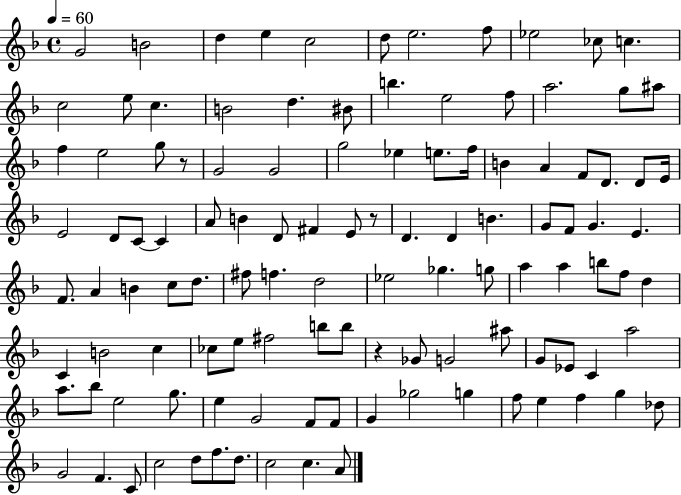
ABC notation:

X:1
T:
M:C
L:1/8
Q:1/4=60
K:F
G4 =B4 | d2 e2 c4 | d e6 f | _e4 _c =c3 |
c4 e c3 | =B4 d3 ^B | =b3 e4 f | a6 g ^a |
f2 e4 g z | G4 G4 | g4 _e2 =e3/2 f/2 | =B2 A2 F D3/2 D E/2 |
E4 D C- C2 | A =B2 D ^F2 E z | D3 D2 =B3 | G F G3 E3 |
F3/2 A2 =B2 c d3/2 | ^f =f3 d4 | _e4 _g3 =g | a2 a2 =b f d2 |
C2 =B4 c2 | _c e ^f4 =b =b | z2 _G =G4 ^a | G _E C2 a4 |
a3/2 b e4 g3/2 | e2 G4 F F | G2 _g4 =g2 | f e2 f2 g2 _d |
G4 F3 C | c4 d f3/2 d3/2 | c4 c3 A |]